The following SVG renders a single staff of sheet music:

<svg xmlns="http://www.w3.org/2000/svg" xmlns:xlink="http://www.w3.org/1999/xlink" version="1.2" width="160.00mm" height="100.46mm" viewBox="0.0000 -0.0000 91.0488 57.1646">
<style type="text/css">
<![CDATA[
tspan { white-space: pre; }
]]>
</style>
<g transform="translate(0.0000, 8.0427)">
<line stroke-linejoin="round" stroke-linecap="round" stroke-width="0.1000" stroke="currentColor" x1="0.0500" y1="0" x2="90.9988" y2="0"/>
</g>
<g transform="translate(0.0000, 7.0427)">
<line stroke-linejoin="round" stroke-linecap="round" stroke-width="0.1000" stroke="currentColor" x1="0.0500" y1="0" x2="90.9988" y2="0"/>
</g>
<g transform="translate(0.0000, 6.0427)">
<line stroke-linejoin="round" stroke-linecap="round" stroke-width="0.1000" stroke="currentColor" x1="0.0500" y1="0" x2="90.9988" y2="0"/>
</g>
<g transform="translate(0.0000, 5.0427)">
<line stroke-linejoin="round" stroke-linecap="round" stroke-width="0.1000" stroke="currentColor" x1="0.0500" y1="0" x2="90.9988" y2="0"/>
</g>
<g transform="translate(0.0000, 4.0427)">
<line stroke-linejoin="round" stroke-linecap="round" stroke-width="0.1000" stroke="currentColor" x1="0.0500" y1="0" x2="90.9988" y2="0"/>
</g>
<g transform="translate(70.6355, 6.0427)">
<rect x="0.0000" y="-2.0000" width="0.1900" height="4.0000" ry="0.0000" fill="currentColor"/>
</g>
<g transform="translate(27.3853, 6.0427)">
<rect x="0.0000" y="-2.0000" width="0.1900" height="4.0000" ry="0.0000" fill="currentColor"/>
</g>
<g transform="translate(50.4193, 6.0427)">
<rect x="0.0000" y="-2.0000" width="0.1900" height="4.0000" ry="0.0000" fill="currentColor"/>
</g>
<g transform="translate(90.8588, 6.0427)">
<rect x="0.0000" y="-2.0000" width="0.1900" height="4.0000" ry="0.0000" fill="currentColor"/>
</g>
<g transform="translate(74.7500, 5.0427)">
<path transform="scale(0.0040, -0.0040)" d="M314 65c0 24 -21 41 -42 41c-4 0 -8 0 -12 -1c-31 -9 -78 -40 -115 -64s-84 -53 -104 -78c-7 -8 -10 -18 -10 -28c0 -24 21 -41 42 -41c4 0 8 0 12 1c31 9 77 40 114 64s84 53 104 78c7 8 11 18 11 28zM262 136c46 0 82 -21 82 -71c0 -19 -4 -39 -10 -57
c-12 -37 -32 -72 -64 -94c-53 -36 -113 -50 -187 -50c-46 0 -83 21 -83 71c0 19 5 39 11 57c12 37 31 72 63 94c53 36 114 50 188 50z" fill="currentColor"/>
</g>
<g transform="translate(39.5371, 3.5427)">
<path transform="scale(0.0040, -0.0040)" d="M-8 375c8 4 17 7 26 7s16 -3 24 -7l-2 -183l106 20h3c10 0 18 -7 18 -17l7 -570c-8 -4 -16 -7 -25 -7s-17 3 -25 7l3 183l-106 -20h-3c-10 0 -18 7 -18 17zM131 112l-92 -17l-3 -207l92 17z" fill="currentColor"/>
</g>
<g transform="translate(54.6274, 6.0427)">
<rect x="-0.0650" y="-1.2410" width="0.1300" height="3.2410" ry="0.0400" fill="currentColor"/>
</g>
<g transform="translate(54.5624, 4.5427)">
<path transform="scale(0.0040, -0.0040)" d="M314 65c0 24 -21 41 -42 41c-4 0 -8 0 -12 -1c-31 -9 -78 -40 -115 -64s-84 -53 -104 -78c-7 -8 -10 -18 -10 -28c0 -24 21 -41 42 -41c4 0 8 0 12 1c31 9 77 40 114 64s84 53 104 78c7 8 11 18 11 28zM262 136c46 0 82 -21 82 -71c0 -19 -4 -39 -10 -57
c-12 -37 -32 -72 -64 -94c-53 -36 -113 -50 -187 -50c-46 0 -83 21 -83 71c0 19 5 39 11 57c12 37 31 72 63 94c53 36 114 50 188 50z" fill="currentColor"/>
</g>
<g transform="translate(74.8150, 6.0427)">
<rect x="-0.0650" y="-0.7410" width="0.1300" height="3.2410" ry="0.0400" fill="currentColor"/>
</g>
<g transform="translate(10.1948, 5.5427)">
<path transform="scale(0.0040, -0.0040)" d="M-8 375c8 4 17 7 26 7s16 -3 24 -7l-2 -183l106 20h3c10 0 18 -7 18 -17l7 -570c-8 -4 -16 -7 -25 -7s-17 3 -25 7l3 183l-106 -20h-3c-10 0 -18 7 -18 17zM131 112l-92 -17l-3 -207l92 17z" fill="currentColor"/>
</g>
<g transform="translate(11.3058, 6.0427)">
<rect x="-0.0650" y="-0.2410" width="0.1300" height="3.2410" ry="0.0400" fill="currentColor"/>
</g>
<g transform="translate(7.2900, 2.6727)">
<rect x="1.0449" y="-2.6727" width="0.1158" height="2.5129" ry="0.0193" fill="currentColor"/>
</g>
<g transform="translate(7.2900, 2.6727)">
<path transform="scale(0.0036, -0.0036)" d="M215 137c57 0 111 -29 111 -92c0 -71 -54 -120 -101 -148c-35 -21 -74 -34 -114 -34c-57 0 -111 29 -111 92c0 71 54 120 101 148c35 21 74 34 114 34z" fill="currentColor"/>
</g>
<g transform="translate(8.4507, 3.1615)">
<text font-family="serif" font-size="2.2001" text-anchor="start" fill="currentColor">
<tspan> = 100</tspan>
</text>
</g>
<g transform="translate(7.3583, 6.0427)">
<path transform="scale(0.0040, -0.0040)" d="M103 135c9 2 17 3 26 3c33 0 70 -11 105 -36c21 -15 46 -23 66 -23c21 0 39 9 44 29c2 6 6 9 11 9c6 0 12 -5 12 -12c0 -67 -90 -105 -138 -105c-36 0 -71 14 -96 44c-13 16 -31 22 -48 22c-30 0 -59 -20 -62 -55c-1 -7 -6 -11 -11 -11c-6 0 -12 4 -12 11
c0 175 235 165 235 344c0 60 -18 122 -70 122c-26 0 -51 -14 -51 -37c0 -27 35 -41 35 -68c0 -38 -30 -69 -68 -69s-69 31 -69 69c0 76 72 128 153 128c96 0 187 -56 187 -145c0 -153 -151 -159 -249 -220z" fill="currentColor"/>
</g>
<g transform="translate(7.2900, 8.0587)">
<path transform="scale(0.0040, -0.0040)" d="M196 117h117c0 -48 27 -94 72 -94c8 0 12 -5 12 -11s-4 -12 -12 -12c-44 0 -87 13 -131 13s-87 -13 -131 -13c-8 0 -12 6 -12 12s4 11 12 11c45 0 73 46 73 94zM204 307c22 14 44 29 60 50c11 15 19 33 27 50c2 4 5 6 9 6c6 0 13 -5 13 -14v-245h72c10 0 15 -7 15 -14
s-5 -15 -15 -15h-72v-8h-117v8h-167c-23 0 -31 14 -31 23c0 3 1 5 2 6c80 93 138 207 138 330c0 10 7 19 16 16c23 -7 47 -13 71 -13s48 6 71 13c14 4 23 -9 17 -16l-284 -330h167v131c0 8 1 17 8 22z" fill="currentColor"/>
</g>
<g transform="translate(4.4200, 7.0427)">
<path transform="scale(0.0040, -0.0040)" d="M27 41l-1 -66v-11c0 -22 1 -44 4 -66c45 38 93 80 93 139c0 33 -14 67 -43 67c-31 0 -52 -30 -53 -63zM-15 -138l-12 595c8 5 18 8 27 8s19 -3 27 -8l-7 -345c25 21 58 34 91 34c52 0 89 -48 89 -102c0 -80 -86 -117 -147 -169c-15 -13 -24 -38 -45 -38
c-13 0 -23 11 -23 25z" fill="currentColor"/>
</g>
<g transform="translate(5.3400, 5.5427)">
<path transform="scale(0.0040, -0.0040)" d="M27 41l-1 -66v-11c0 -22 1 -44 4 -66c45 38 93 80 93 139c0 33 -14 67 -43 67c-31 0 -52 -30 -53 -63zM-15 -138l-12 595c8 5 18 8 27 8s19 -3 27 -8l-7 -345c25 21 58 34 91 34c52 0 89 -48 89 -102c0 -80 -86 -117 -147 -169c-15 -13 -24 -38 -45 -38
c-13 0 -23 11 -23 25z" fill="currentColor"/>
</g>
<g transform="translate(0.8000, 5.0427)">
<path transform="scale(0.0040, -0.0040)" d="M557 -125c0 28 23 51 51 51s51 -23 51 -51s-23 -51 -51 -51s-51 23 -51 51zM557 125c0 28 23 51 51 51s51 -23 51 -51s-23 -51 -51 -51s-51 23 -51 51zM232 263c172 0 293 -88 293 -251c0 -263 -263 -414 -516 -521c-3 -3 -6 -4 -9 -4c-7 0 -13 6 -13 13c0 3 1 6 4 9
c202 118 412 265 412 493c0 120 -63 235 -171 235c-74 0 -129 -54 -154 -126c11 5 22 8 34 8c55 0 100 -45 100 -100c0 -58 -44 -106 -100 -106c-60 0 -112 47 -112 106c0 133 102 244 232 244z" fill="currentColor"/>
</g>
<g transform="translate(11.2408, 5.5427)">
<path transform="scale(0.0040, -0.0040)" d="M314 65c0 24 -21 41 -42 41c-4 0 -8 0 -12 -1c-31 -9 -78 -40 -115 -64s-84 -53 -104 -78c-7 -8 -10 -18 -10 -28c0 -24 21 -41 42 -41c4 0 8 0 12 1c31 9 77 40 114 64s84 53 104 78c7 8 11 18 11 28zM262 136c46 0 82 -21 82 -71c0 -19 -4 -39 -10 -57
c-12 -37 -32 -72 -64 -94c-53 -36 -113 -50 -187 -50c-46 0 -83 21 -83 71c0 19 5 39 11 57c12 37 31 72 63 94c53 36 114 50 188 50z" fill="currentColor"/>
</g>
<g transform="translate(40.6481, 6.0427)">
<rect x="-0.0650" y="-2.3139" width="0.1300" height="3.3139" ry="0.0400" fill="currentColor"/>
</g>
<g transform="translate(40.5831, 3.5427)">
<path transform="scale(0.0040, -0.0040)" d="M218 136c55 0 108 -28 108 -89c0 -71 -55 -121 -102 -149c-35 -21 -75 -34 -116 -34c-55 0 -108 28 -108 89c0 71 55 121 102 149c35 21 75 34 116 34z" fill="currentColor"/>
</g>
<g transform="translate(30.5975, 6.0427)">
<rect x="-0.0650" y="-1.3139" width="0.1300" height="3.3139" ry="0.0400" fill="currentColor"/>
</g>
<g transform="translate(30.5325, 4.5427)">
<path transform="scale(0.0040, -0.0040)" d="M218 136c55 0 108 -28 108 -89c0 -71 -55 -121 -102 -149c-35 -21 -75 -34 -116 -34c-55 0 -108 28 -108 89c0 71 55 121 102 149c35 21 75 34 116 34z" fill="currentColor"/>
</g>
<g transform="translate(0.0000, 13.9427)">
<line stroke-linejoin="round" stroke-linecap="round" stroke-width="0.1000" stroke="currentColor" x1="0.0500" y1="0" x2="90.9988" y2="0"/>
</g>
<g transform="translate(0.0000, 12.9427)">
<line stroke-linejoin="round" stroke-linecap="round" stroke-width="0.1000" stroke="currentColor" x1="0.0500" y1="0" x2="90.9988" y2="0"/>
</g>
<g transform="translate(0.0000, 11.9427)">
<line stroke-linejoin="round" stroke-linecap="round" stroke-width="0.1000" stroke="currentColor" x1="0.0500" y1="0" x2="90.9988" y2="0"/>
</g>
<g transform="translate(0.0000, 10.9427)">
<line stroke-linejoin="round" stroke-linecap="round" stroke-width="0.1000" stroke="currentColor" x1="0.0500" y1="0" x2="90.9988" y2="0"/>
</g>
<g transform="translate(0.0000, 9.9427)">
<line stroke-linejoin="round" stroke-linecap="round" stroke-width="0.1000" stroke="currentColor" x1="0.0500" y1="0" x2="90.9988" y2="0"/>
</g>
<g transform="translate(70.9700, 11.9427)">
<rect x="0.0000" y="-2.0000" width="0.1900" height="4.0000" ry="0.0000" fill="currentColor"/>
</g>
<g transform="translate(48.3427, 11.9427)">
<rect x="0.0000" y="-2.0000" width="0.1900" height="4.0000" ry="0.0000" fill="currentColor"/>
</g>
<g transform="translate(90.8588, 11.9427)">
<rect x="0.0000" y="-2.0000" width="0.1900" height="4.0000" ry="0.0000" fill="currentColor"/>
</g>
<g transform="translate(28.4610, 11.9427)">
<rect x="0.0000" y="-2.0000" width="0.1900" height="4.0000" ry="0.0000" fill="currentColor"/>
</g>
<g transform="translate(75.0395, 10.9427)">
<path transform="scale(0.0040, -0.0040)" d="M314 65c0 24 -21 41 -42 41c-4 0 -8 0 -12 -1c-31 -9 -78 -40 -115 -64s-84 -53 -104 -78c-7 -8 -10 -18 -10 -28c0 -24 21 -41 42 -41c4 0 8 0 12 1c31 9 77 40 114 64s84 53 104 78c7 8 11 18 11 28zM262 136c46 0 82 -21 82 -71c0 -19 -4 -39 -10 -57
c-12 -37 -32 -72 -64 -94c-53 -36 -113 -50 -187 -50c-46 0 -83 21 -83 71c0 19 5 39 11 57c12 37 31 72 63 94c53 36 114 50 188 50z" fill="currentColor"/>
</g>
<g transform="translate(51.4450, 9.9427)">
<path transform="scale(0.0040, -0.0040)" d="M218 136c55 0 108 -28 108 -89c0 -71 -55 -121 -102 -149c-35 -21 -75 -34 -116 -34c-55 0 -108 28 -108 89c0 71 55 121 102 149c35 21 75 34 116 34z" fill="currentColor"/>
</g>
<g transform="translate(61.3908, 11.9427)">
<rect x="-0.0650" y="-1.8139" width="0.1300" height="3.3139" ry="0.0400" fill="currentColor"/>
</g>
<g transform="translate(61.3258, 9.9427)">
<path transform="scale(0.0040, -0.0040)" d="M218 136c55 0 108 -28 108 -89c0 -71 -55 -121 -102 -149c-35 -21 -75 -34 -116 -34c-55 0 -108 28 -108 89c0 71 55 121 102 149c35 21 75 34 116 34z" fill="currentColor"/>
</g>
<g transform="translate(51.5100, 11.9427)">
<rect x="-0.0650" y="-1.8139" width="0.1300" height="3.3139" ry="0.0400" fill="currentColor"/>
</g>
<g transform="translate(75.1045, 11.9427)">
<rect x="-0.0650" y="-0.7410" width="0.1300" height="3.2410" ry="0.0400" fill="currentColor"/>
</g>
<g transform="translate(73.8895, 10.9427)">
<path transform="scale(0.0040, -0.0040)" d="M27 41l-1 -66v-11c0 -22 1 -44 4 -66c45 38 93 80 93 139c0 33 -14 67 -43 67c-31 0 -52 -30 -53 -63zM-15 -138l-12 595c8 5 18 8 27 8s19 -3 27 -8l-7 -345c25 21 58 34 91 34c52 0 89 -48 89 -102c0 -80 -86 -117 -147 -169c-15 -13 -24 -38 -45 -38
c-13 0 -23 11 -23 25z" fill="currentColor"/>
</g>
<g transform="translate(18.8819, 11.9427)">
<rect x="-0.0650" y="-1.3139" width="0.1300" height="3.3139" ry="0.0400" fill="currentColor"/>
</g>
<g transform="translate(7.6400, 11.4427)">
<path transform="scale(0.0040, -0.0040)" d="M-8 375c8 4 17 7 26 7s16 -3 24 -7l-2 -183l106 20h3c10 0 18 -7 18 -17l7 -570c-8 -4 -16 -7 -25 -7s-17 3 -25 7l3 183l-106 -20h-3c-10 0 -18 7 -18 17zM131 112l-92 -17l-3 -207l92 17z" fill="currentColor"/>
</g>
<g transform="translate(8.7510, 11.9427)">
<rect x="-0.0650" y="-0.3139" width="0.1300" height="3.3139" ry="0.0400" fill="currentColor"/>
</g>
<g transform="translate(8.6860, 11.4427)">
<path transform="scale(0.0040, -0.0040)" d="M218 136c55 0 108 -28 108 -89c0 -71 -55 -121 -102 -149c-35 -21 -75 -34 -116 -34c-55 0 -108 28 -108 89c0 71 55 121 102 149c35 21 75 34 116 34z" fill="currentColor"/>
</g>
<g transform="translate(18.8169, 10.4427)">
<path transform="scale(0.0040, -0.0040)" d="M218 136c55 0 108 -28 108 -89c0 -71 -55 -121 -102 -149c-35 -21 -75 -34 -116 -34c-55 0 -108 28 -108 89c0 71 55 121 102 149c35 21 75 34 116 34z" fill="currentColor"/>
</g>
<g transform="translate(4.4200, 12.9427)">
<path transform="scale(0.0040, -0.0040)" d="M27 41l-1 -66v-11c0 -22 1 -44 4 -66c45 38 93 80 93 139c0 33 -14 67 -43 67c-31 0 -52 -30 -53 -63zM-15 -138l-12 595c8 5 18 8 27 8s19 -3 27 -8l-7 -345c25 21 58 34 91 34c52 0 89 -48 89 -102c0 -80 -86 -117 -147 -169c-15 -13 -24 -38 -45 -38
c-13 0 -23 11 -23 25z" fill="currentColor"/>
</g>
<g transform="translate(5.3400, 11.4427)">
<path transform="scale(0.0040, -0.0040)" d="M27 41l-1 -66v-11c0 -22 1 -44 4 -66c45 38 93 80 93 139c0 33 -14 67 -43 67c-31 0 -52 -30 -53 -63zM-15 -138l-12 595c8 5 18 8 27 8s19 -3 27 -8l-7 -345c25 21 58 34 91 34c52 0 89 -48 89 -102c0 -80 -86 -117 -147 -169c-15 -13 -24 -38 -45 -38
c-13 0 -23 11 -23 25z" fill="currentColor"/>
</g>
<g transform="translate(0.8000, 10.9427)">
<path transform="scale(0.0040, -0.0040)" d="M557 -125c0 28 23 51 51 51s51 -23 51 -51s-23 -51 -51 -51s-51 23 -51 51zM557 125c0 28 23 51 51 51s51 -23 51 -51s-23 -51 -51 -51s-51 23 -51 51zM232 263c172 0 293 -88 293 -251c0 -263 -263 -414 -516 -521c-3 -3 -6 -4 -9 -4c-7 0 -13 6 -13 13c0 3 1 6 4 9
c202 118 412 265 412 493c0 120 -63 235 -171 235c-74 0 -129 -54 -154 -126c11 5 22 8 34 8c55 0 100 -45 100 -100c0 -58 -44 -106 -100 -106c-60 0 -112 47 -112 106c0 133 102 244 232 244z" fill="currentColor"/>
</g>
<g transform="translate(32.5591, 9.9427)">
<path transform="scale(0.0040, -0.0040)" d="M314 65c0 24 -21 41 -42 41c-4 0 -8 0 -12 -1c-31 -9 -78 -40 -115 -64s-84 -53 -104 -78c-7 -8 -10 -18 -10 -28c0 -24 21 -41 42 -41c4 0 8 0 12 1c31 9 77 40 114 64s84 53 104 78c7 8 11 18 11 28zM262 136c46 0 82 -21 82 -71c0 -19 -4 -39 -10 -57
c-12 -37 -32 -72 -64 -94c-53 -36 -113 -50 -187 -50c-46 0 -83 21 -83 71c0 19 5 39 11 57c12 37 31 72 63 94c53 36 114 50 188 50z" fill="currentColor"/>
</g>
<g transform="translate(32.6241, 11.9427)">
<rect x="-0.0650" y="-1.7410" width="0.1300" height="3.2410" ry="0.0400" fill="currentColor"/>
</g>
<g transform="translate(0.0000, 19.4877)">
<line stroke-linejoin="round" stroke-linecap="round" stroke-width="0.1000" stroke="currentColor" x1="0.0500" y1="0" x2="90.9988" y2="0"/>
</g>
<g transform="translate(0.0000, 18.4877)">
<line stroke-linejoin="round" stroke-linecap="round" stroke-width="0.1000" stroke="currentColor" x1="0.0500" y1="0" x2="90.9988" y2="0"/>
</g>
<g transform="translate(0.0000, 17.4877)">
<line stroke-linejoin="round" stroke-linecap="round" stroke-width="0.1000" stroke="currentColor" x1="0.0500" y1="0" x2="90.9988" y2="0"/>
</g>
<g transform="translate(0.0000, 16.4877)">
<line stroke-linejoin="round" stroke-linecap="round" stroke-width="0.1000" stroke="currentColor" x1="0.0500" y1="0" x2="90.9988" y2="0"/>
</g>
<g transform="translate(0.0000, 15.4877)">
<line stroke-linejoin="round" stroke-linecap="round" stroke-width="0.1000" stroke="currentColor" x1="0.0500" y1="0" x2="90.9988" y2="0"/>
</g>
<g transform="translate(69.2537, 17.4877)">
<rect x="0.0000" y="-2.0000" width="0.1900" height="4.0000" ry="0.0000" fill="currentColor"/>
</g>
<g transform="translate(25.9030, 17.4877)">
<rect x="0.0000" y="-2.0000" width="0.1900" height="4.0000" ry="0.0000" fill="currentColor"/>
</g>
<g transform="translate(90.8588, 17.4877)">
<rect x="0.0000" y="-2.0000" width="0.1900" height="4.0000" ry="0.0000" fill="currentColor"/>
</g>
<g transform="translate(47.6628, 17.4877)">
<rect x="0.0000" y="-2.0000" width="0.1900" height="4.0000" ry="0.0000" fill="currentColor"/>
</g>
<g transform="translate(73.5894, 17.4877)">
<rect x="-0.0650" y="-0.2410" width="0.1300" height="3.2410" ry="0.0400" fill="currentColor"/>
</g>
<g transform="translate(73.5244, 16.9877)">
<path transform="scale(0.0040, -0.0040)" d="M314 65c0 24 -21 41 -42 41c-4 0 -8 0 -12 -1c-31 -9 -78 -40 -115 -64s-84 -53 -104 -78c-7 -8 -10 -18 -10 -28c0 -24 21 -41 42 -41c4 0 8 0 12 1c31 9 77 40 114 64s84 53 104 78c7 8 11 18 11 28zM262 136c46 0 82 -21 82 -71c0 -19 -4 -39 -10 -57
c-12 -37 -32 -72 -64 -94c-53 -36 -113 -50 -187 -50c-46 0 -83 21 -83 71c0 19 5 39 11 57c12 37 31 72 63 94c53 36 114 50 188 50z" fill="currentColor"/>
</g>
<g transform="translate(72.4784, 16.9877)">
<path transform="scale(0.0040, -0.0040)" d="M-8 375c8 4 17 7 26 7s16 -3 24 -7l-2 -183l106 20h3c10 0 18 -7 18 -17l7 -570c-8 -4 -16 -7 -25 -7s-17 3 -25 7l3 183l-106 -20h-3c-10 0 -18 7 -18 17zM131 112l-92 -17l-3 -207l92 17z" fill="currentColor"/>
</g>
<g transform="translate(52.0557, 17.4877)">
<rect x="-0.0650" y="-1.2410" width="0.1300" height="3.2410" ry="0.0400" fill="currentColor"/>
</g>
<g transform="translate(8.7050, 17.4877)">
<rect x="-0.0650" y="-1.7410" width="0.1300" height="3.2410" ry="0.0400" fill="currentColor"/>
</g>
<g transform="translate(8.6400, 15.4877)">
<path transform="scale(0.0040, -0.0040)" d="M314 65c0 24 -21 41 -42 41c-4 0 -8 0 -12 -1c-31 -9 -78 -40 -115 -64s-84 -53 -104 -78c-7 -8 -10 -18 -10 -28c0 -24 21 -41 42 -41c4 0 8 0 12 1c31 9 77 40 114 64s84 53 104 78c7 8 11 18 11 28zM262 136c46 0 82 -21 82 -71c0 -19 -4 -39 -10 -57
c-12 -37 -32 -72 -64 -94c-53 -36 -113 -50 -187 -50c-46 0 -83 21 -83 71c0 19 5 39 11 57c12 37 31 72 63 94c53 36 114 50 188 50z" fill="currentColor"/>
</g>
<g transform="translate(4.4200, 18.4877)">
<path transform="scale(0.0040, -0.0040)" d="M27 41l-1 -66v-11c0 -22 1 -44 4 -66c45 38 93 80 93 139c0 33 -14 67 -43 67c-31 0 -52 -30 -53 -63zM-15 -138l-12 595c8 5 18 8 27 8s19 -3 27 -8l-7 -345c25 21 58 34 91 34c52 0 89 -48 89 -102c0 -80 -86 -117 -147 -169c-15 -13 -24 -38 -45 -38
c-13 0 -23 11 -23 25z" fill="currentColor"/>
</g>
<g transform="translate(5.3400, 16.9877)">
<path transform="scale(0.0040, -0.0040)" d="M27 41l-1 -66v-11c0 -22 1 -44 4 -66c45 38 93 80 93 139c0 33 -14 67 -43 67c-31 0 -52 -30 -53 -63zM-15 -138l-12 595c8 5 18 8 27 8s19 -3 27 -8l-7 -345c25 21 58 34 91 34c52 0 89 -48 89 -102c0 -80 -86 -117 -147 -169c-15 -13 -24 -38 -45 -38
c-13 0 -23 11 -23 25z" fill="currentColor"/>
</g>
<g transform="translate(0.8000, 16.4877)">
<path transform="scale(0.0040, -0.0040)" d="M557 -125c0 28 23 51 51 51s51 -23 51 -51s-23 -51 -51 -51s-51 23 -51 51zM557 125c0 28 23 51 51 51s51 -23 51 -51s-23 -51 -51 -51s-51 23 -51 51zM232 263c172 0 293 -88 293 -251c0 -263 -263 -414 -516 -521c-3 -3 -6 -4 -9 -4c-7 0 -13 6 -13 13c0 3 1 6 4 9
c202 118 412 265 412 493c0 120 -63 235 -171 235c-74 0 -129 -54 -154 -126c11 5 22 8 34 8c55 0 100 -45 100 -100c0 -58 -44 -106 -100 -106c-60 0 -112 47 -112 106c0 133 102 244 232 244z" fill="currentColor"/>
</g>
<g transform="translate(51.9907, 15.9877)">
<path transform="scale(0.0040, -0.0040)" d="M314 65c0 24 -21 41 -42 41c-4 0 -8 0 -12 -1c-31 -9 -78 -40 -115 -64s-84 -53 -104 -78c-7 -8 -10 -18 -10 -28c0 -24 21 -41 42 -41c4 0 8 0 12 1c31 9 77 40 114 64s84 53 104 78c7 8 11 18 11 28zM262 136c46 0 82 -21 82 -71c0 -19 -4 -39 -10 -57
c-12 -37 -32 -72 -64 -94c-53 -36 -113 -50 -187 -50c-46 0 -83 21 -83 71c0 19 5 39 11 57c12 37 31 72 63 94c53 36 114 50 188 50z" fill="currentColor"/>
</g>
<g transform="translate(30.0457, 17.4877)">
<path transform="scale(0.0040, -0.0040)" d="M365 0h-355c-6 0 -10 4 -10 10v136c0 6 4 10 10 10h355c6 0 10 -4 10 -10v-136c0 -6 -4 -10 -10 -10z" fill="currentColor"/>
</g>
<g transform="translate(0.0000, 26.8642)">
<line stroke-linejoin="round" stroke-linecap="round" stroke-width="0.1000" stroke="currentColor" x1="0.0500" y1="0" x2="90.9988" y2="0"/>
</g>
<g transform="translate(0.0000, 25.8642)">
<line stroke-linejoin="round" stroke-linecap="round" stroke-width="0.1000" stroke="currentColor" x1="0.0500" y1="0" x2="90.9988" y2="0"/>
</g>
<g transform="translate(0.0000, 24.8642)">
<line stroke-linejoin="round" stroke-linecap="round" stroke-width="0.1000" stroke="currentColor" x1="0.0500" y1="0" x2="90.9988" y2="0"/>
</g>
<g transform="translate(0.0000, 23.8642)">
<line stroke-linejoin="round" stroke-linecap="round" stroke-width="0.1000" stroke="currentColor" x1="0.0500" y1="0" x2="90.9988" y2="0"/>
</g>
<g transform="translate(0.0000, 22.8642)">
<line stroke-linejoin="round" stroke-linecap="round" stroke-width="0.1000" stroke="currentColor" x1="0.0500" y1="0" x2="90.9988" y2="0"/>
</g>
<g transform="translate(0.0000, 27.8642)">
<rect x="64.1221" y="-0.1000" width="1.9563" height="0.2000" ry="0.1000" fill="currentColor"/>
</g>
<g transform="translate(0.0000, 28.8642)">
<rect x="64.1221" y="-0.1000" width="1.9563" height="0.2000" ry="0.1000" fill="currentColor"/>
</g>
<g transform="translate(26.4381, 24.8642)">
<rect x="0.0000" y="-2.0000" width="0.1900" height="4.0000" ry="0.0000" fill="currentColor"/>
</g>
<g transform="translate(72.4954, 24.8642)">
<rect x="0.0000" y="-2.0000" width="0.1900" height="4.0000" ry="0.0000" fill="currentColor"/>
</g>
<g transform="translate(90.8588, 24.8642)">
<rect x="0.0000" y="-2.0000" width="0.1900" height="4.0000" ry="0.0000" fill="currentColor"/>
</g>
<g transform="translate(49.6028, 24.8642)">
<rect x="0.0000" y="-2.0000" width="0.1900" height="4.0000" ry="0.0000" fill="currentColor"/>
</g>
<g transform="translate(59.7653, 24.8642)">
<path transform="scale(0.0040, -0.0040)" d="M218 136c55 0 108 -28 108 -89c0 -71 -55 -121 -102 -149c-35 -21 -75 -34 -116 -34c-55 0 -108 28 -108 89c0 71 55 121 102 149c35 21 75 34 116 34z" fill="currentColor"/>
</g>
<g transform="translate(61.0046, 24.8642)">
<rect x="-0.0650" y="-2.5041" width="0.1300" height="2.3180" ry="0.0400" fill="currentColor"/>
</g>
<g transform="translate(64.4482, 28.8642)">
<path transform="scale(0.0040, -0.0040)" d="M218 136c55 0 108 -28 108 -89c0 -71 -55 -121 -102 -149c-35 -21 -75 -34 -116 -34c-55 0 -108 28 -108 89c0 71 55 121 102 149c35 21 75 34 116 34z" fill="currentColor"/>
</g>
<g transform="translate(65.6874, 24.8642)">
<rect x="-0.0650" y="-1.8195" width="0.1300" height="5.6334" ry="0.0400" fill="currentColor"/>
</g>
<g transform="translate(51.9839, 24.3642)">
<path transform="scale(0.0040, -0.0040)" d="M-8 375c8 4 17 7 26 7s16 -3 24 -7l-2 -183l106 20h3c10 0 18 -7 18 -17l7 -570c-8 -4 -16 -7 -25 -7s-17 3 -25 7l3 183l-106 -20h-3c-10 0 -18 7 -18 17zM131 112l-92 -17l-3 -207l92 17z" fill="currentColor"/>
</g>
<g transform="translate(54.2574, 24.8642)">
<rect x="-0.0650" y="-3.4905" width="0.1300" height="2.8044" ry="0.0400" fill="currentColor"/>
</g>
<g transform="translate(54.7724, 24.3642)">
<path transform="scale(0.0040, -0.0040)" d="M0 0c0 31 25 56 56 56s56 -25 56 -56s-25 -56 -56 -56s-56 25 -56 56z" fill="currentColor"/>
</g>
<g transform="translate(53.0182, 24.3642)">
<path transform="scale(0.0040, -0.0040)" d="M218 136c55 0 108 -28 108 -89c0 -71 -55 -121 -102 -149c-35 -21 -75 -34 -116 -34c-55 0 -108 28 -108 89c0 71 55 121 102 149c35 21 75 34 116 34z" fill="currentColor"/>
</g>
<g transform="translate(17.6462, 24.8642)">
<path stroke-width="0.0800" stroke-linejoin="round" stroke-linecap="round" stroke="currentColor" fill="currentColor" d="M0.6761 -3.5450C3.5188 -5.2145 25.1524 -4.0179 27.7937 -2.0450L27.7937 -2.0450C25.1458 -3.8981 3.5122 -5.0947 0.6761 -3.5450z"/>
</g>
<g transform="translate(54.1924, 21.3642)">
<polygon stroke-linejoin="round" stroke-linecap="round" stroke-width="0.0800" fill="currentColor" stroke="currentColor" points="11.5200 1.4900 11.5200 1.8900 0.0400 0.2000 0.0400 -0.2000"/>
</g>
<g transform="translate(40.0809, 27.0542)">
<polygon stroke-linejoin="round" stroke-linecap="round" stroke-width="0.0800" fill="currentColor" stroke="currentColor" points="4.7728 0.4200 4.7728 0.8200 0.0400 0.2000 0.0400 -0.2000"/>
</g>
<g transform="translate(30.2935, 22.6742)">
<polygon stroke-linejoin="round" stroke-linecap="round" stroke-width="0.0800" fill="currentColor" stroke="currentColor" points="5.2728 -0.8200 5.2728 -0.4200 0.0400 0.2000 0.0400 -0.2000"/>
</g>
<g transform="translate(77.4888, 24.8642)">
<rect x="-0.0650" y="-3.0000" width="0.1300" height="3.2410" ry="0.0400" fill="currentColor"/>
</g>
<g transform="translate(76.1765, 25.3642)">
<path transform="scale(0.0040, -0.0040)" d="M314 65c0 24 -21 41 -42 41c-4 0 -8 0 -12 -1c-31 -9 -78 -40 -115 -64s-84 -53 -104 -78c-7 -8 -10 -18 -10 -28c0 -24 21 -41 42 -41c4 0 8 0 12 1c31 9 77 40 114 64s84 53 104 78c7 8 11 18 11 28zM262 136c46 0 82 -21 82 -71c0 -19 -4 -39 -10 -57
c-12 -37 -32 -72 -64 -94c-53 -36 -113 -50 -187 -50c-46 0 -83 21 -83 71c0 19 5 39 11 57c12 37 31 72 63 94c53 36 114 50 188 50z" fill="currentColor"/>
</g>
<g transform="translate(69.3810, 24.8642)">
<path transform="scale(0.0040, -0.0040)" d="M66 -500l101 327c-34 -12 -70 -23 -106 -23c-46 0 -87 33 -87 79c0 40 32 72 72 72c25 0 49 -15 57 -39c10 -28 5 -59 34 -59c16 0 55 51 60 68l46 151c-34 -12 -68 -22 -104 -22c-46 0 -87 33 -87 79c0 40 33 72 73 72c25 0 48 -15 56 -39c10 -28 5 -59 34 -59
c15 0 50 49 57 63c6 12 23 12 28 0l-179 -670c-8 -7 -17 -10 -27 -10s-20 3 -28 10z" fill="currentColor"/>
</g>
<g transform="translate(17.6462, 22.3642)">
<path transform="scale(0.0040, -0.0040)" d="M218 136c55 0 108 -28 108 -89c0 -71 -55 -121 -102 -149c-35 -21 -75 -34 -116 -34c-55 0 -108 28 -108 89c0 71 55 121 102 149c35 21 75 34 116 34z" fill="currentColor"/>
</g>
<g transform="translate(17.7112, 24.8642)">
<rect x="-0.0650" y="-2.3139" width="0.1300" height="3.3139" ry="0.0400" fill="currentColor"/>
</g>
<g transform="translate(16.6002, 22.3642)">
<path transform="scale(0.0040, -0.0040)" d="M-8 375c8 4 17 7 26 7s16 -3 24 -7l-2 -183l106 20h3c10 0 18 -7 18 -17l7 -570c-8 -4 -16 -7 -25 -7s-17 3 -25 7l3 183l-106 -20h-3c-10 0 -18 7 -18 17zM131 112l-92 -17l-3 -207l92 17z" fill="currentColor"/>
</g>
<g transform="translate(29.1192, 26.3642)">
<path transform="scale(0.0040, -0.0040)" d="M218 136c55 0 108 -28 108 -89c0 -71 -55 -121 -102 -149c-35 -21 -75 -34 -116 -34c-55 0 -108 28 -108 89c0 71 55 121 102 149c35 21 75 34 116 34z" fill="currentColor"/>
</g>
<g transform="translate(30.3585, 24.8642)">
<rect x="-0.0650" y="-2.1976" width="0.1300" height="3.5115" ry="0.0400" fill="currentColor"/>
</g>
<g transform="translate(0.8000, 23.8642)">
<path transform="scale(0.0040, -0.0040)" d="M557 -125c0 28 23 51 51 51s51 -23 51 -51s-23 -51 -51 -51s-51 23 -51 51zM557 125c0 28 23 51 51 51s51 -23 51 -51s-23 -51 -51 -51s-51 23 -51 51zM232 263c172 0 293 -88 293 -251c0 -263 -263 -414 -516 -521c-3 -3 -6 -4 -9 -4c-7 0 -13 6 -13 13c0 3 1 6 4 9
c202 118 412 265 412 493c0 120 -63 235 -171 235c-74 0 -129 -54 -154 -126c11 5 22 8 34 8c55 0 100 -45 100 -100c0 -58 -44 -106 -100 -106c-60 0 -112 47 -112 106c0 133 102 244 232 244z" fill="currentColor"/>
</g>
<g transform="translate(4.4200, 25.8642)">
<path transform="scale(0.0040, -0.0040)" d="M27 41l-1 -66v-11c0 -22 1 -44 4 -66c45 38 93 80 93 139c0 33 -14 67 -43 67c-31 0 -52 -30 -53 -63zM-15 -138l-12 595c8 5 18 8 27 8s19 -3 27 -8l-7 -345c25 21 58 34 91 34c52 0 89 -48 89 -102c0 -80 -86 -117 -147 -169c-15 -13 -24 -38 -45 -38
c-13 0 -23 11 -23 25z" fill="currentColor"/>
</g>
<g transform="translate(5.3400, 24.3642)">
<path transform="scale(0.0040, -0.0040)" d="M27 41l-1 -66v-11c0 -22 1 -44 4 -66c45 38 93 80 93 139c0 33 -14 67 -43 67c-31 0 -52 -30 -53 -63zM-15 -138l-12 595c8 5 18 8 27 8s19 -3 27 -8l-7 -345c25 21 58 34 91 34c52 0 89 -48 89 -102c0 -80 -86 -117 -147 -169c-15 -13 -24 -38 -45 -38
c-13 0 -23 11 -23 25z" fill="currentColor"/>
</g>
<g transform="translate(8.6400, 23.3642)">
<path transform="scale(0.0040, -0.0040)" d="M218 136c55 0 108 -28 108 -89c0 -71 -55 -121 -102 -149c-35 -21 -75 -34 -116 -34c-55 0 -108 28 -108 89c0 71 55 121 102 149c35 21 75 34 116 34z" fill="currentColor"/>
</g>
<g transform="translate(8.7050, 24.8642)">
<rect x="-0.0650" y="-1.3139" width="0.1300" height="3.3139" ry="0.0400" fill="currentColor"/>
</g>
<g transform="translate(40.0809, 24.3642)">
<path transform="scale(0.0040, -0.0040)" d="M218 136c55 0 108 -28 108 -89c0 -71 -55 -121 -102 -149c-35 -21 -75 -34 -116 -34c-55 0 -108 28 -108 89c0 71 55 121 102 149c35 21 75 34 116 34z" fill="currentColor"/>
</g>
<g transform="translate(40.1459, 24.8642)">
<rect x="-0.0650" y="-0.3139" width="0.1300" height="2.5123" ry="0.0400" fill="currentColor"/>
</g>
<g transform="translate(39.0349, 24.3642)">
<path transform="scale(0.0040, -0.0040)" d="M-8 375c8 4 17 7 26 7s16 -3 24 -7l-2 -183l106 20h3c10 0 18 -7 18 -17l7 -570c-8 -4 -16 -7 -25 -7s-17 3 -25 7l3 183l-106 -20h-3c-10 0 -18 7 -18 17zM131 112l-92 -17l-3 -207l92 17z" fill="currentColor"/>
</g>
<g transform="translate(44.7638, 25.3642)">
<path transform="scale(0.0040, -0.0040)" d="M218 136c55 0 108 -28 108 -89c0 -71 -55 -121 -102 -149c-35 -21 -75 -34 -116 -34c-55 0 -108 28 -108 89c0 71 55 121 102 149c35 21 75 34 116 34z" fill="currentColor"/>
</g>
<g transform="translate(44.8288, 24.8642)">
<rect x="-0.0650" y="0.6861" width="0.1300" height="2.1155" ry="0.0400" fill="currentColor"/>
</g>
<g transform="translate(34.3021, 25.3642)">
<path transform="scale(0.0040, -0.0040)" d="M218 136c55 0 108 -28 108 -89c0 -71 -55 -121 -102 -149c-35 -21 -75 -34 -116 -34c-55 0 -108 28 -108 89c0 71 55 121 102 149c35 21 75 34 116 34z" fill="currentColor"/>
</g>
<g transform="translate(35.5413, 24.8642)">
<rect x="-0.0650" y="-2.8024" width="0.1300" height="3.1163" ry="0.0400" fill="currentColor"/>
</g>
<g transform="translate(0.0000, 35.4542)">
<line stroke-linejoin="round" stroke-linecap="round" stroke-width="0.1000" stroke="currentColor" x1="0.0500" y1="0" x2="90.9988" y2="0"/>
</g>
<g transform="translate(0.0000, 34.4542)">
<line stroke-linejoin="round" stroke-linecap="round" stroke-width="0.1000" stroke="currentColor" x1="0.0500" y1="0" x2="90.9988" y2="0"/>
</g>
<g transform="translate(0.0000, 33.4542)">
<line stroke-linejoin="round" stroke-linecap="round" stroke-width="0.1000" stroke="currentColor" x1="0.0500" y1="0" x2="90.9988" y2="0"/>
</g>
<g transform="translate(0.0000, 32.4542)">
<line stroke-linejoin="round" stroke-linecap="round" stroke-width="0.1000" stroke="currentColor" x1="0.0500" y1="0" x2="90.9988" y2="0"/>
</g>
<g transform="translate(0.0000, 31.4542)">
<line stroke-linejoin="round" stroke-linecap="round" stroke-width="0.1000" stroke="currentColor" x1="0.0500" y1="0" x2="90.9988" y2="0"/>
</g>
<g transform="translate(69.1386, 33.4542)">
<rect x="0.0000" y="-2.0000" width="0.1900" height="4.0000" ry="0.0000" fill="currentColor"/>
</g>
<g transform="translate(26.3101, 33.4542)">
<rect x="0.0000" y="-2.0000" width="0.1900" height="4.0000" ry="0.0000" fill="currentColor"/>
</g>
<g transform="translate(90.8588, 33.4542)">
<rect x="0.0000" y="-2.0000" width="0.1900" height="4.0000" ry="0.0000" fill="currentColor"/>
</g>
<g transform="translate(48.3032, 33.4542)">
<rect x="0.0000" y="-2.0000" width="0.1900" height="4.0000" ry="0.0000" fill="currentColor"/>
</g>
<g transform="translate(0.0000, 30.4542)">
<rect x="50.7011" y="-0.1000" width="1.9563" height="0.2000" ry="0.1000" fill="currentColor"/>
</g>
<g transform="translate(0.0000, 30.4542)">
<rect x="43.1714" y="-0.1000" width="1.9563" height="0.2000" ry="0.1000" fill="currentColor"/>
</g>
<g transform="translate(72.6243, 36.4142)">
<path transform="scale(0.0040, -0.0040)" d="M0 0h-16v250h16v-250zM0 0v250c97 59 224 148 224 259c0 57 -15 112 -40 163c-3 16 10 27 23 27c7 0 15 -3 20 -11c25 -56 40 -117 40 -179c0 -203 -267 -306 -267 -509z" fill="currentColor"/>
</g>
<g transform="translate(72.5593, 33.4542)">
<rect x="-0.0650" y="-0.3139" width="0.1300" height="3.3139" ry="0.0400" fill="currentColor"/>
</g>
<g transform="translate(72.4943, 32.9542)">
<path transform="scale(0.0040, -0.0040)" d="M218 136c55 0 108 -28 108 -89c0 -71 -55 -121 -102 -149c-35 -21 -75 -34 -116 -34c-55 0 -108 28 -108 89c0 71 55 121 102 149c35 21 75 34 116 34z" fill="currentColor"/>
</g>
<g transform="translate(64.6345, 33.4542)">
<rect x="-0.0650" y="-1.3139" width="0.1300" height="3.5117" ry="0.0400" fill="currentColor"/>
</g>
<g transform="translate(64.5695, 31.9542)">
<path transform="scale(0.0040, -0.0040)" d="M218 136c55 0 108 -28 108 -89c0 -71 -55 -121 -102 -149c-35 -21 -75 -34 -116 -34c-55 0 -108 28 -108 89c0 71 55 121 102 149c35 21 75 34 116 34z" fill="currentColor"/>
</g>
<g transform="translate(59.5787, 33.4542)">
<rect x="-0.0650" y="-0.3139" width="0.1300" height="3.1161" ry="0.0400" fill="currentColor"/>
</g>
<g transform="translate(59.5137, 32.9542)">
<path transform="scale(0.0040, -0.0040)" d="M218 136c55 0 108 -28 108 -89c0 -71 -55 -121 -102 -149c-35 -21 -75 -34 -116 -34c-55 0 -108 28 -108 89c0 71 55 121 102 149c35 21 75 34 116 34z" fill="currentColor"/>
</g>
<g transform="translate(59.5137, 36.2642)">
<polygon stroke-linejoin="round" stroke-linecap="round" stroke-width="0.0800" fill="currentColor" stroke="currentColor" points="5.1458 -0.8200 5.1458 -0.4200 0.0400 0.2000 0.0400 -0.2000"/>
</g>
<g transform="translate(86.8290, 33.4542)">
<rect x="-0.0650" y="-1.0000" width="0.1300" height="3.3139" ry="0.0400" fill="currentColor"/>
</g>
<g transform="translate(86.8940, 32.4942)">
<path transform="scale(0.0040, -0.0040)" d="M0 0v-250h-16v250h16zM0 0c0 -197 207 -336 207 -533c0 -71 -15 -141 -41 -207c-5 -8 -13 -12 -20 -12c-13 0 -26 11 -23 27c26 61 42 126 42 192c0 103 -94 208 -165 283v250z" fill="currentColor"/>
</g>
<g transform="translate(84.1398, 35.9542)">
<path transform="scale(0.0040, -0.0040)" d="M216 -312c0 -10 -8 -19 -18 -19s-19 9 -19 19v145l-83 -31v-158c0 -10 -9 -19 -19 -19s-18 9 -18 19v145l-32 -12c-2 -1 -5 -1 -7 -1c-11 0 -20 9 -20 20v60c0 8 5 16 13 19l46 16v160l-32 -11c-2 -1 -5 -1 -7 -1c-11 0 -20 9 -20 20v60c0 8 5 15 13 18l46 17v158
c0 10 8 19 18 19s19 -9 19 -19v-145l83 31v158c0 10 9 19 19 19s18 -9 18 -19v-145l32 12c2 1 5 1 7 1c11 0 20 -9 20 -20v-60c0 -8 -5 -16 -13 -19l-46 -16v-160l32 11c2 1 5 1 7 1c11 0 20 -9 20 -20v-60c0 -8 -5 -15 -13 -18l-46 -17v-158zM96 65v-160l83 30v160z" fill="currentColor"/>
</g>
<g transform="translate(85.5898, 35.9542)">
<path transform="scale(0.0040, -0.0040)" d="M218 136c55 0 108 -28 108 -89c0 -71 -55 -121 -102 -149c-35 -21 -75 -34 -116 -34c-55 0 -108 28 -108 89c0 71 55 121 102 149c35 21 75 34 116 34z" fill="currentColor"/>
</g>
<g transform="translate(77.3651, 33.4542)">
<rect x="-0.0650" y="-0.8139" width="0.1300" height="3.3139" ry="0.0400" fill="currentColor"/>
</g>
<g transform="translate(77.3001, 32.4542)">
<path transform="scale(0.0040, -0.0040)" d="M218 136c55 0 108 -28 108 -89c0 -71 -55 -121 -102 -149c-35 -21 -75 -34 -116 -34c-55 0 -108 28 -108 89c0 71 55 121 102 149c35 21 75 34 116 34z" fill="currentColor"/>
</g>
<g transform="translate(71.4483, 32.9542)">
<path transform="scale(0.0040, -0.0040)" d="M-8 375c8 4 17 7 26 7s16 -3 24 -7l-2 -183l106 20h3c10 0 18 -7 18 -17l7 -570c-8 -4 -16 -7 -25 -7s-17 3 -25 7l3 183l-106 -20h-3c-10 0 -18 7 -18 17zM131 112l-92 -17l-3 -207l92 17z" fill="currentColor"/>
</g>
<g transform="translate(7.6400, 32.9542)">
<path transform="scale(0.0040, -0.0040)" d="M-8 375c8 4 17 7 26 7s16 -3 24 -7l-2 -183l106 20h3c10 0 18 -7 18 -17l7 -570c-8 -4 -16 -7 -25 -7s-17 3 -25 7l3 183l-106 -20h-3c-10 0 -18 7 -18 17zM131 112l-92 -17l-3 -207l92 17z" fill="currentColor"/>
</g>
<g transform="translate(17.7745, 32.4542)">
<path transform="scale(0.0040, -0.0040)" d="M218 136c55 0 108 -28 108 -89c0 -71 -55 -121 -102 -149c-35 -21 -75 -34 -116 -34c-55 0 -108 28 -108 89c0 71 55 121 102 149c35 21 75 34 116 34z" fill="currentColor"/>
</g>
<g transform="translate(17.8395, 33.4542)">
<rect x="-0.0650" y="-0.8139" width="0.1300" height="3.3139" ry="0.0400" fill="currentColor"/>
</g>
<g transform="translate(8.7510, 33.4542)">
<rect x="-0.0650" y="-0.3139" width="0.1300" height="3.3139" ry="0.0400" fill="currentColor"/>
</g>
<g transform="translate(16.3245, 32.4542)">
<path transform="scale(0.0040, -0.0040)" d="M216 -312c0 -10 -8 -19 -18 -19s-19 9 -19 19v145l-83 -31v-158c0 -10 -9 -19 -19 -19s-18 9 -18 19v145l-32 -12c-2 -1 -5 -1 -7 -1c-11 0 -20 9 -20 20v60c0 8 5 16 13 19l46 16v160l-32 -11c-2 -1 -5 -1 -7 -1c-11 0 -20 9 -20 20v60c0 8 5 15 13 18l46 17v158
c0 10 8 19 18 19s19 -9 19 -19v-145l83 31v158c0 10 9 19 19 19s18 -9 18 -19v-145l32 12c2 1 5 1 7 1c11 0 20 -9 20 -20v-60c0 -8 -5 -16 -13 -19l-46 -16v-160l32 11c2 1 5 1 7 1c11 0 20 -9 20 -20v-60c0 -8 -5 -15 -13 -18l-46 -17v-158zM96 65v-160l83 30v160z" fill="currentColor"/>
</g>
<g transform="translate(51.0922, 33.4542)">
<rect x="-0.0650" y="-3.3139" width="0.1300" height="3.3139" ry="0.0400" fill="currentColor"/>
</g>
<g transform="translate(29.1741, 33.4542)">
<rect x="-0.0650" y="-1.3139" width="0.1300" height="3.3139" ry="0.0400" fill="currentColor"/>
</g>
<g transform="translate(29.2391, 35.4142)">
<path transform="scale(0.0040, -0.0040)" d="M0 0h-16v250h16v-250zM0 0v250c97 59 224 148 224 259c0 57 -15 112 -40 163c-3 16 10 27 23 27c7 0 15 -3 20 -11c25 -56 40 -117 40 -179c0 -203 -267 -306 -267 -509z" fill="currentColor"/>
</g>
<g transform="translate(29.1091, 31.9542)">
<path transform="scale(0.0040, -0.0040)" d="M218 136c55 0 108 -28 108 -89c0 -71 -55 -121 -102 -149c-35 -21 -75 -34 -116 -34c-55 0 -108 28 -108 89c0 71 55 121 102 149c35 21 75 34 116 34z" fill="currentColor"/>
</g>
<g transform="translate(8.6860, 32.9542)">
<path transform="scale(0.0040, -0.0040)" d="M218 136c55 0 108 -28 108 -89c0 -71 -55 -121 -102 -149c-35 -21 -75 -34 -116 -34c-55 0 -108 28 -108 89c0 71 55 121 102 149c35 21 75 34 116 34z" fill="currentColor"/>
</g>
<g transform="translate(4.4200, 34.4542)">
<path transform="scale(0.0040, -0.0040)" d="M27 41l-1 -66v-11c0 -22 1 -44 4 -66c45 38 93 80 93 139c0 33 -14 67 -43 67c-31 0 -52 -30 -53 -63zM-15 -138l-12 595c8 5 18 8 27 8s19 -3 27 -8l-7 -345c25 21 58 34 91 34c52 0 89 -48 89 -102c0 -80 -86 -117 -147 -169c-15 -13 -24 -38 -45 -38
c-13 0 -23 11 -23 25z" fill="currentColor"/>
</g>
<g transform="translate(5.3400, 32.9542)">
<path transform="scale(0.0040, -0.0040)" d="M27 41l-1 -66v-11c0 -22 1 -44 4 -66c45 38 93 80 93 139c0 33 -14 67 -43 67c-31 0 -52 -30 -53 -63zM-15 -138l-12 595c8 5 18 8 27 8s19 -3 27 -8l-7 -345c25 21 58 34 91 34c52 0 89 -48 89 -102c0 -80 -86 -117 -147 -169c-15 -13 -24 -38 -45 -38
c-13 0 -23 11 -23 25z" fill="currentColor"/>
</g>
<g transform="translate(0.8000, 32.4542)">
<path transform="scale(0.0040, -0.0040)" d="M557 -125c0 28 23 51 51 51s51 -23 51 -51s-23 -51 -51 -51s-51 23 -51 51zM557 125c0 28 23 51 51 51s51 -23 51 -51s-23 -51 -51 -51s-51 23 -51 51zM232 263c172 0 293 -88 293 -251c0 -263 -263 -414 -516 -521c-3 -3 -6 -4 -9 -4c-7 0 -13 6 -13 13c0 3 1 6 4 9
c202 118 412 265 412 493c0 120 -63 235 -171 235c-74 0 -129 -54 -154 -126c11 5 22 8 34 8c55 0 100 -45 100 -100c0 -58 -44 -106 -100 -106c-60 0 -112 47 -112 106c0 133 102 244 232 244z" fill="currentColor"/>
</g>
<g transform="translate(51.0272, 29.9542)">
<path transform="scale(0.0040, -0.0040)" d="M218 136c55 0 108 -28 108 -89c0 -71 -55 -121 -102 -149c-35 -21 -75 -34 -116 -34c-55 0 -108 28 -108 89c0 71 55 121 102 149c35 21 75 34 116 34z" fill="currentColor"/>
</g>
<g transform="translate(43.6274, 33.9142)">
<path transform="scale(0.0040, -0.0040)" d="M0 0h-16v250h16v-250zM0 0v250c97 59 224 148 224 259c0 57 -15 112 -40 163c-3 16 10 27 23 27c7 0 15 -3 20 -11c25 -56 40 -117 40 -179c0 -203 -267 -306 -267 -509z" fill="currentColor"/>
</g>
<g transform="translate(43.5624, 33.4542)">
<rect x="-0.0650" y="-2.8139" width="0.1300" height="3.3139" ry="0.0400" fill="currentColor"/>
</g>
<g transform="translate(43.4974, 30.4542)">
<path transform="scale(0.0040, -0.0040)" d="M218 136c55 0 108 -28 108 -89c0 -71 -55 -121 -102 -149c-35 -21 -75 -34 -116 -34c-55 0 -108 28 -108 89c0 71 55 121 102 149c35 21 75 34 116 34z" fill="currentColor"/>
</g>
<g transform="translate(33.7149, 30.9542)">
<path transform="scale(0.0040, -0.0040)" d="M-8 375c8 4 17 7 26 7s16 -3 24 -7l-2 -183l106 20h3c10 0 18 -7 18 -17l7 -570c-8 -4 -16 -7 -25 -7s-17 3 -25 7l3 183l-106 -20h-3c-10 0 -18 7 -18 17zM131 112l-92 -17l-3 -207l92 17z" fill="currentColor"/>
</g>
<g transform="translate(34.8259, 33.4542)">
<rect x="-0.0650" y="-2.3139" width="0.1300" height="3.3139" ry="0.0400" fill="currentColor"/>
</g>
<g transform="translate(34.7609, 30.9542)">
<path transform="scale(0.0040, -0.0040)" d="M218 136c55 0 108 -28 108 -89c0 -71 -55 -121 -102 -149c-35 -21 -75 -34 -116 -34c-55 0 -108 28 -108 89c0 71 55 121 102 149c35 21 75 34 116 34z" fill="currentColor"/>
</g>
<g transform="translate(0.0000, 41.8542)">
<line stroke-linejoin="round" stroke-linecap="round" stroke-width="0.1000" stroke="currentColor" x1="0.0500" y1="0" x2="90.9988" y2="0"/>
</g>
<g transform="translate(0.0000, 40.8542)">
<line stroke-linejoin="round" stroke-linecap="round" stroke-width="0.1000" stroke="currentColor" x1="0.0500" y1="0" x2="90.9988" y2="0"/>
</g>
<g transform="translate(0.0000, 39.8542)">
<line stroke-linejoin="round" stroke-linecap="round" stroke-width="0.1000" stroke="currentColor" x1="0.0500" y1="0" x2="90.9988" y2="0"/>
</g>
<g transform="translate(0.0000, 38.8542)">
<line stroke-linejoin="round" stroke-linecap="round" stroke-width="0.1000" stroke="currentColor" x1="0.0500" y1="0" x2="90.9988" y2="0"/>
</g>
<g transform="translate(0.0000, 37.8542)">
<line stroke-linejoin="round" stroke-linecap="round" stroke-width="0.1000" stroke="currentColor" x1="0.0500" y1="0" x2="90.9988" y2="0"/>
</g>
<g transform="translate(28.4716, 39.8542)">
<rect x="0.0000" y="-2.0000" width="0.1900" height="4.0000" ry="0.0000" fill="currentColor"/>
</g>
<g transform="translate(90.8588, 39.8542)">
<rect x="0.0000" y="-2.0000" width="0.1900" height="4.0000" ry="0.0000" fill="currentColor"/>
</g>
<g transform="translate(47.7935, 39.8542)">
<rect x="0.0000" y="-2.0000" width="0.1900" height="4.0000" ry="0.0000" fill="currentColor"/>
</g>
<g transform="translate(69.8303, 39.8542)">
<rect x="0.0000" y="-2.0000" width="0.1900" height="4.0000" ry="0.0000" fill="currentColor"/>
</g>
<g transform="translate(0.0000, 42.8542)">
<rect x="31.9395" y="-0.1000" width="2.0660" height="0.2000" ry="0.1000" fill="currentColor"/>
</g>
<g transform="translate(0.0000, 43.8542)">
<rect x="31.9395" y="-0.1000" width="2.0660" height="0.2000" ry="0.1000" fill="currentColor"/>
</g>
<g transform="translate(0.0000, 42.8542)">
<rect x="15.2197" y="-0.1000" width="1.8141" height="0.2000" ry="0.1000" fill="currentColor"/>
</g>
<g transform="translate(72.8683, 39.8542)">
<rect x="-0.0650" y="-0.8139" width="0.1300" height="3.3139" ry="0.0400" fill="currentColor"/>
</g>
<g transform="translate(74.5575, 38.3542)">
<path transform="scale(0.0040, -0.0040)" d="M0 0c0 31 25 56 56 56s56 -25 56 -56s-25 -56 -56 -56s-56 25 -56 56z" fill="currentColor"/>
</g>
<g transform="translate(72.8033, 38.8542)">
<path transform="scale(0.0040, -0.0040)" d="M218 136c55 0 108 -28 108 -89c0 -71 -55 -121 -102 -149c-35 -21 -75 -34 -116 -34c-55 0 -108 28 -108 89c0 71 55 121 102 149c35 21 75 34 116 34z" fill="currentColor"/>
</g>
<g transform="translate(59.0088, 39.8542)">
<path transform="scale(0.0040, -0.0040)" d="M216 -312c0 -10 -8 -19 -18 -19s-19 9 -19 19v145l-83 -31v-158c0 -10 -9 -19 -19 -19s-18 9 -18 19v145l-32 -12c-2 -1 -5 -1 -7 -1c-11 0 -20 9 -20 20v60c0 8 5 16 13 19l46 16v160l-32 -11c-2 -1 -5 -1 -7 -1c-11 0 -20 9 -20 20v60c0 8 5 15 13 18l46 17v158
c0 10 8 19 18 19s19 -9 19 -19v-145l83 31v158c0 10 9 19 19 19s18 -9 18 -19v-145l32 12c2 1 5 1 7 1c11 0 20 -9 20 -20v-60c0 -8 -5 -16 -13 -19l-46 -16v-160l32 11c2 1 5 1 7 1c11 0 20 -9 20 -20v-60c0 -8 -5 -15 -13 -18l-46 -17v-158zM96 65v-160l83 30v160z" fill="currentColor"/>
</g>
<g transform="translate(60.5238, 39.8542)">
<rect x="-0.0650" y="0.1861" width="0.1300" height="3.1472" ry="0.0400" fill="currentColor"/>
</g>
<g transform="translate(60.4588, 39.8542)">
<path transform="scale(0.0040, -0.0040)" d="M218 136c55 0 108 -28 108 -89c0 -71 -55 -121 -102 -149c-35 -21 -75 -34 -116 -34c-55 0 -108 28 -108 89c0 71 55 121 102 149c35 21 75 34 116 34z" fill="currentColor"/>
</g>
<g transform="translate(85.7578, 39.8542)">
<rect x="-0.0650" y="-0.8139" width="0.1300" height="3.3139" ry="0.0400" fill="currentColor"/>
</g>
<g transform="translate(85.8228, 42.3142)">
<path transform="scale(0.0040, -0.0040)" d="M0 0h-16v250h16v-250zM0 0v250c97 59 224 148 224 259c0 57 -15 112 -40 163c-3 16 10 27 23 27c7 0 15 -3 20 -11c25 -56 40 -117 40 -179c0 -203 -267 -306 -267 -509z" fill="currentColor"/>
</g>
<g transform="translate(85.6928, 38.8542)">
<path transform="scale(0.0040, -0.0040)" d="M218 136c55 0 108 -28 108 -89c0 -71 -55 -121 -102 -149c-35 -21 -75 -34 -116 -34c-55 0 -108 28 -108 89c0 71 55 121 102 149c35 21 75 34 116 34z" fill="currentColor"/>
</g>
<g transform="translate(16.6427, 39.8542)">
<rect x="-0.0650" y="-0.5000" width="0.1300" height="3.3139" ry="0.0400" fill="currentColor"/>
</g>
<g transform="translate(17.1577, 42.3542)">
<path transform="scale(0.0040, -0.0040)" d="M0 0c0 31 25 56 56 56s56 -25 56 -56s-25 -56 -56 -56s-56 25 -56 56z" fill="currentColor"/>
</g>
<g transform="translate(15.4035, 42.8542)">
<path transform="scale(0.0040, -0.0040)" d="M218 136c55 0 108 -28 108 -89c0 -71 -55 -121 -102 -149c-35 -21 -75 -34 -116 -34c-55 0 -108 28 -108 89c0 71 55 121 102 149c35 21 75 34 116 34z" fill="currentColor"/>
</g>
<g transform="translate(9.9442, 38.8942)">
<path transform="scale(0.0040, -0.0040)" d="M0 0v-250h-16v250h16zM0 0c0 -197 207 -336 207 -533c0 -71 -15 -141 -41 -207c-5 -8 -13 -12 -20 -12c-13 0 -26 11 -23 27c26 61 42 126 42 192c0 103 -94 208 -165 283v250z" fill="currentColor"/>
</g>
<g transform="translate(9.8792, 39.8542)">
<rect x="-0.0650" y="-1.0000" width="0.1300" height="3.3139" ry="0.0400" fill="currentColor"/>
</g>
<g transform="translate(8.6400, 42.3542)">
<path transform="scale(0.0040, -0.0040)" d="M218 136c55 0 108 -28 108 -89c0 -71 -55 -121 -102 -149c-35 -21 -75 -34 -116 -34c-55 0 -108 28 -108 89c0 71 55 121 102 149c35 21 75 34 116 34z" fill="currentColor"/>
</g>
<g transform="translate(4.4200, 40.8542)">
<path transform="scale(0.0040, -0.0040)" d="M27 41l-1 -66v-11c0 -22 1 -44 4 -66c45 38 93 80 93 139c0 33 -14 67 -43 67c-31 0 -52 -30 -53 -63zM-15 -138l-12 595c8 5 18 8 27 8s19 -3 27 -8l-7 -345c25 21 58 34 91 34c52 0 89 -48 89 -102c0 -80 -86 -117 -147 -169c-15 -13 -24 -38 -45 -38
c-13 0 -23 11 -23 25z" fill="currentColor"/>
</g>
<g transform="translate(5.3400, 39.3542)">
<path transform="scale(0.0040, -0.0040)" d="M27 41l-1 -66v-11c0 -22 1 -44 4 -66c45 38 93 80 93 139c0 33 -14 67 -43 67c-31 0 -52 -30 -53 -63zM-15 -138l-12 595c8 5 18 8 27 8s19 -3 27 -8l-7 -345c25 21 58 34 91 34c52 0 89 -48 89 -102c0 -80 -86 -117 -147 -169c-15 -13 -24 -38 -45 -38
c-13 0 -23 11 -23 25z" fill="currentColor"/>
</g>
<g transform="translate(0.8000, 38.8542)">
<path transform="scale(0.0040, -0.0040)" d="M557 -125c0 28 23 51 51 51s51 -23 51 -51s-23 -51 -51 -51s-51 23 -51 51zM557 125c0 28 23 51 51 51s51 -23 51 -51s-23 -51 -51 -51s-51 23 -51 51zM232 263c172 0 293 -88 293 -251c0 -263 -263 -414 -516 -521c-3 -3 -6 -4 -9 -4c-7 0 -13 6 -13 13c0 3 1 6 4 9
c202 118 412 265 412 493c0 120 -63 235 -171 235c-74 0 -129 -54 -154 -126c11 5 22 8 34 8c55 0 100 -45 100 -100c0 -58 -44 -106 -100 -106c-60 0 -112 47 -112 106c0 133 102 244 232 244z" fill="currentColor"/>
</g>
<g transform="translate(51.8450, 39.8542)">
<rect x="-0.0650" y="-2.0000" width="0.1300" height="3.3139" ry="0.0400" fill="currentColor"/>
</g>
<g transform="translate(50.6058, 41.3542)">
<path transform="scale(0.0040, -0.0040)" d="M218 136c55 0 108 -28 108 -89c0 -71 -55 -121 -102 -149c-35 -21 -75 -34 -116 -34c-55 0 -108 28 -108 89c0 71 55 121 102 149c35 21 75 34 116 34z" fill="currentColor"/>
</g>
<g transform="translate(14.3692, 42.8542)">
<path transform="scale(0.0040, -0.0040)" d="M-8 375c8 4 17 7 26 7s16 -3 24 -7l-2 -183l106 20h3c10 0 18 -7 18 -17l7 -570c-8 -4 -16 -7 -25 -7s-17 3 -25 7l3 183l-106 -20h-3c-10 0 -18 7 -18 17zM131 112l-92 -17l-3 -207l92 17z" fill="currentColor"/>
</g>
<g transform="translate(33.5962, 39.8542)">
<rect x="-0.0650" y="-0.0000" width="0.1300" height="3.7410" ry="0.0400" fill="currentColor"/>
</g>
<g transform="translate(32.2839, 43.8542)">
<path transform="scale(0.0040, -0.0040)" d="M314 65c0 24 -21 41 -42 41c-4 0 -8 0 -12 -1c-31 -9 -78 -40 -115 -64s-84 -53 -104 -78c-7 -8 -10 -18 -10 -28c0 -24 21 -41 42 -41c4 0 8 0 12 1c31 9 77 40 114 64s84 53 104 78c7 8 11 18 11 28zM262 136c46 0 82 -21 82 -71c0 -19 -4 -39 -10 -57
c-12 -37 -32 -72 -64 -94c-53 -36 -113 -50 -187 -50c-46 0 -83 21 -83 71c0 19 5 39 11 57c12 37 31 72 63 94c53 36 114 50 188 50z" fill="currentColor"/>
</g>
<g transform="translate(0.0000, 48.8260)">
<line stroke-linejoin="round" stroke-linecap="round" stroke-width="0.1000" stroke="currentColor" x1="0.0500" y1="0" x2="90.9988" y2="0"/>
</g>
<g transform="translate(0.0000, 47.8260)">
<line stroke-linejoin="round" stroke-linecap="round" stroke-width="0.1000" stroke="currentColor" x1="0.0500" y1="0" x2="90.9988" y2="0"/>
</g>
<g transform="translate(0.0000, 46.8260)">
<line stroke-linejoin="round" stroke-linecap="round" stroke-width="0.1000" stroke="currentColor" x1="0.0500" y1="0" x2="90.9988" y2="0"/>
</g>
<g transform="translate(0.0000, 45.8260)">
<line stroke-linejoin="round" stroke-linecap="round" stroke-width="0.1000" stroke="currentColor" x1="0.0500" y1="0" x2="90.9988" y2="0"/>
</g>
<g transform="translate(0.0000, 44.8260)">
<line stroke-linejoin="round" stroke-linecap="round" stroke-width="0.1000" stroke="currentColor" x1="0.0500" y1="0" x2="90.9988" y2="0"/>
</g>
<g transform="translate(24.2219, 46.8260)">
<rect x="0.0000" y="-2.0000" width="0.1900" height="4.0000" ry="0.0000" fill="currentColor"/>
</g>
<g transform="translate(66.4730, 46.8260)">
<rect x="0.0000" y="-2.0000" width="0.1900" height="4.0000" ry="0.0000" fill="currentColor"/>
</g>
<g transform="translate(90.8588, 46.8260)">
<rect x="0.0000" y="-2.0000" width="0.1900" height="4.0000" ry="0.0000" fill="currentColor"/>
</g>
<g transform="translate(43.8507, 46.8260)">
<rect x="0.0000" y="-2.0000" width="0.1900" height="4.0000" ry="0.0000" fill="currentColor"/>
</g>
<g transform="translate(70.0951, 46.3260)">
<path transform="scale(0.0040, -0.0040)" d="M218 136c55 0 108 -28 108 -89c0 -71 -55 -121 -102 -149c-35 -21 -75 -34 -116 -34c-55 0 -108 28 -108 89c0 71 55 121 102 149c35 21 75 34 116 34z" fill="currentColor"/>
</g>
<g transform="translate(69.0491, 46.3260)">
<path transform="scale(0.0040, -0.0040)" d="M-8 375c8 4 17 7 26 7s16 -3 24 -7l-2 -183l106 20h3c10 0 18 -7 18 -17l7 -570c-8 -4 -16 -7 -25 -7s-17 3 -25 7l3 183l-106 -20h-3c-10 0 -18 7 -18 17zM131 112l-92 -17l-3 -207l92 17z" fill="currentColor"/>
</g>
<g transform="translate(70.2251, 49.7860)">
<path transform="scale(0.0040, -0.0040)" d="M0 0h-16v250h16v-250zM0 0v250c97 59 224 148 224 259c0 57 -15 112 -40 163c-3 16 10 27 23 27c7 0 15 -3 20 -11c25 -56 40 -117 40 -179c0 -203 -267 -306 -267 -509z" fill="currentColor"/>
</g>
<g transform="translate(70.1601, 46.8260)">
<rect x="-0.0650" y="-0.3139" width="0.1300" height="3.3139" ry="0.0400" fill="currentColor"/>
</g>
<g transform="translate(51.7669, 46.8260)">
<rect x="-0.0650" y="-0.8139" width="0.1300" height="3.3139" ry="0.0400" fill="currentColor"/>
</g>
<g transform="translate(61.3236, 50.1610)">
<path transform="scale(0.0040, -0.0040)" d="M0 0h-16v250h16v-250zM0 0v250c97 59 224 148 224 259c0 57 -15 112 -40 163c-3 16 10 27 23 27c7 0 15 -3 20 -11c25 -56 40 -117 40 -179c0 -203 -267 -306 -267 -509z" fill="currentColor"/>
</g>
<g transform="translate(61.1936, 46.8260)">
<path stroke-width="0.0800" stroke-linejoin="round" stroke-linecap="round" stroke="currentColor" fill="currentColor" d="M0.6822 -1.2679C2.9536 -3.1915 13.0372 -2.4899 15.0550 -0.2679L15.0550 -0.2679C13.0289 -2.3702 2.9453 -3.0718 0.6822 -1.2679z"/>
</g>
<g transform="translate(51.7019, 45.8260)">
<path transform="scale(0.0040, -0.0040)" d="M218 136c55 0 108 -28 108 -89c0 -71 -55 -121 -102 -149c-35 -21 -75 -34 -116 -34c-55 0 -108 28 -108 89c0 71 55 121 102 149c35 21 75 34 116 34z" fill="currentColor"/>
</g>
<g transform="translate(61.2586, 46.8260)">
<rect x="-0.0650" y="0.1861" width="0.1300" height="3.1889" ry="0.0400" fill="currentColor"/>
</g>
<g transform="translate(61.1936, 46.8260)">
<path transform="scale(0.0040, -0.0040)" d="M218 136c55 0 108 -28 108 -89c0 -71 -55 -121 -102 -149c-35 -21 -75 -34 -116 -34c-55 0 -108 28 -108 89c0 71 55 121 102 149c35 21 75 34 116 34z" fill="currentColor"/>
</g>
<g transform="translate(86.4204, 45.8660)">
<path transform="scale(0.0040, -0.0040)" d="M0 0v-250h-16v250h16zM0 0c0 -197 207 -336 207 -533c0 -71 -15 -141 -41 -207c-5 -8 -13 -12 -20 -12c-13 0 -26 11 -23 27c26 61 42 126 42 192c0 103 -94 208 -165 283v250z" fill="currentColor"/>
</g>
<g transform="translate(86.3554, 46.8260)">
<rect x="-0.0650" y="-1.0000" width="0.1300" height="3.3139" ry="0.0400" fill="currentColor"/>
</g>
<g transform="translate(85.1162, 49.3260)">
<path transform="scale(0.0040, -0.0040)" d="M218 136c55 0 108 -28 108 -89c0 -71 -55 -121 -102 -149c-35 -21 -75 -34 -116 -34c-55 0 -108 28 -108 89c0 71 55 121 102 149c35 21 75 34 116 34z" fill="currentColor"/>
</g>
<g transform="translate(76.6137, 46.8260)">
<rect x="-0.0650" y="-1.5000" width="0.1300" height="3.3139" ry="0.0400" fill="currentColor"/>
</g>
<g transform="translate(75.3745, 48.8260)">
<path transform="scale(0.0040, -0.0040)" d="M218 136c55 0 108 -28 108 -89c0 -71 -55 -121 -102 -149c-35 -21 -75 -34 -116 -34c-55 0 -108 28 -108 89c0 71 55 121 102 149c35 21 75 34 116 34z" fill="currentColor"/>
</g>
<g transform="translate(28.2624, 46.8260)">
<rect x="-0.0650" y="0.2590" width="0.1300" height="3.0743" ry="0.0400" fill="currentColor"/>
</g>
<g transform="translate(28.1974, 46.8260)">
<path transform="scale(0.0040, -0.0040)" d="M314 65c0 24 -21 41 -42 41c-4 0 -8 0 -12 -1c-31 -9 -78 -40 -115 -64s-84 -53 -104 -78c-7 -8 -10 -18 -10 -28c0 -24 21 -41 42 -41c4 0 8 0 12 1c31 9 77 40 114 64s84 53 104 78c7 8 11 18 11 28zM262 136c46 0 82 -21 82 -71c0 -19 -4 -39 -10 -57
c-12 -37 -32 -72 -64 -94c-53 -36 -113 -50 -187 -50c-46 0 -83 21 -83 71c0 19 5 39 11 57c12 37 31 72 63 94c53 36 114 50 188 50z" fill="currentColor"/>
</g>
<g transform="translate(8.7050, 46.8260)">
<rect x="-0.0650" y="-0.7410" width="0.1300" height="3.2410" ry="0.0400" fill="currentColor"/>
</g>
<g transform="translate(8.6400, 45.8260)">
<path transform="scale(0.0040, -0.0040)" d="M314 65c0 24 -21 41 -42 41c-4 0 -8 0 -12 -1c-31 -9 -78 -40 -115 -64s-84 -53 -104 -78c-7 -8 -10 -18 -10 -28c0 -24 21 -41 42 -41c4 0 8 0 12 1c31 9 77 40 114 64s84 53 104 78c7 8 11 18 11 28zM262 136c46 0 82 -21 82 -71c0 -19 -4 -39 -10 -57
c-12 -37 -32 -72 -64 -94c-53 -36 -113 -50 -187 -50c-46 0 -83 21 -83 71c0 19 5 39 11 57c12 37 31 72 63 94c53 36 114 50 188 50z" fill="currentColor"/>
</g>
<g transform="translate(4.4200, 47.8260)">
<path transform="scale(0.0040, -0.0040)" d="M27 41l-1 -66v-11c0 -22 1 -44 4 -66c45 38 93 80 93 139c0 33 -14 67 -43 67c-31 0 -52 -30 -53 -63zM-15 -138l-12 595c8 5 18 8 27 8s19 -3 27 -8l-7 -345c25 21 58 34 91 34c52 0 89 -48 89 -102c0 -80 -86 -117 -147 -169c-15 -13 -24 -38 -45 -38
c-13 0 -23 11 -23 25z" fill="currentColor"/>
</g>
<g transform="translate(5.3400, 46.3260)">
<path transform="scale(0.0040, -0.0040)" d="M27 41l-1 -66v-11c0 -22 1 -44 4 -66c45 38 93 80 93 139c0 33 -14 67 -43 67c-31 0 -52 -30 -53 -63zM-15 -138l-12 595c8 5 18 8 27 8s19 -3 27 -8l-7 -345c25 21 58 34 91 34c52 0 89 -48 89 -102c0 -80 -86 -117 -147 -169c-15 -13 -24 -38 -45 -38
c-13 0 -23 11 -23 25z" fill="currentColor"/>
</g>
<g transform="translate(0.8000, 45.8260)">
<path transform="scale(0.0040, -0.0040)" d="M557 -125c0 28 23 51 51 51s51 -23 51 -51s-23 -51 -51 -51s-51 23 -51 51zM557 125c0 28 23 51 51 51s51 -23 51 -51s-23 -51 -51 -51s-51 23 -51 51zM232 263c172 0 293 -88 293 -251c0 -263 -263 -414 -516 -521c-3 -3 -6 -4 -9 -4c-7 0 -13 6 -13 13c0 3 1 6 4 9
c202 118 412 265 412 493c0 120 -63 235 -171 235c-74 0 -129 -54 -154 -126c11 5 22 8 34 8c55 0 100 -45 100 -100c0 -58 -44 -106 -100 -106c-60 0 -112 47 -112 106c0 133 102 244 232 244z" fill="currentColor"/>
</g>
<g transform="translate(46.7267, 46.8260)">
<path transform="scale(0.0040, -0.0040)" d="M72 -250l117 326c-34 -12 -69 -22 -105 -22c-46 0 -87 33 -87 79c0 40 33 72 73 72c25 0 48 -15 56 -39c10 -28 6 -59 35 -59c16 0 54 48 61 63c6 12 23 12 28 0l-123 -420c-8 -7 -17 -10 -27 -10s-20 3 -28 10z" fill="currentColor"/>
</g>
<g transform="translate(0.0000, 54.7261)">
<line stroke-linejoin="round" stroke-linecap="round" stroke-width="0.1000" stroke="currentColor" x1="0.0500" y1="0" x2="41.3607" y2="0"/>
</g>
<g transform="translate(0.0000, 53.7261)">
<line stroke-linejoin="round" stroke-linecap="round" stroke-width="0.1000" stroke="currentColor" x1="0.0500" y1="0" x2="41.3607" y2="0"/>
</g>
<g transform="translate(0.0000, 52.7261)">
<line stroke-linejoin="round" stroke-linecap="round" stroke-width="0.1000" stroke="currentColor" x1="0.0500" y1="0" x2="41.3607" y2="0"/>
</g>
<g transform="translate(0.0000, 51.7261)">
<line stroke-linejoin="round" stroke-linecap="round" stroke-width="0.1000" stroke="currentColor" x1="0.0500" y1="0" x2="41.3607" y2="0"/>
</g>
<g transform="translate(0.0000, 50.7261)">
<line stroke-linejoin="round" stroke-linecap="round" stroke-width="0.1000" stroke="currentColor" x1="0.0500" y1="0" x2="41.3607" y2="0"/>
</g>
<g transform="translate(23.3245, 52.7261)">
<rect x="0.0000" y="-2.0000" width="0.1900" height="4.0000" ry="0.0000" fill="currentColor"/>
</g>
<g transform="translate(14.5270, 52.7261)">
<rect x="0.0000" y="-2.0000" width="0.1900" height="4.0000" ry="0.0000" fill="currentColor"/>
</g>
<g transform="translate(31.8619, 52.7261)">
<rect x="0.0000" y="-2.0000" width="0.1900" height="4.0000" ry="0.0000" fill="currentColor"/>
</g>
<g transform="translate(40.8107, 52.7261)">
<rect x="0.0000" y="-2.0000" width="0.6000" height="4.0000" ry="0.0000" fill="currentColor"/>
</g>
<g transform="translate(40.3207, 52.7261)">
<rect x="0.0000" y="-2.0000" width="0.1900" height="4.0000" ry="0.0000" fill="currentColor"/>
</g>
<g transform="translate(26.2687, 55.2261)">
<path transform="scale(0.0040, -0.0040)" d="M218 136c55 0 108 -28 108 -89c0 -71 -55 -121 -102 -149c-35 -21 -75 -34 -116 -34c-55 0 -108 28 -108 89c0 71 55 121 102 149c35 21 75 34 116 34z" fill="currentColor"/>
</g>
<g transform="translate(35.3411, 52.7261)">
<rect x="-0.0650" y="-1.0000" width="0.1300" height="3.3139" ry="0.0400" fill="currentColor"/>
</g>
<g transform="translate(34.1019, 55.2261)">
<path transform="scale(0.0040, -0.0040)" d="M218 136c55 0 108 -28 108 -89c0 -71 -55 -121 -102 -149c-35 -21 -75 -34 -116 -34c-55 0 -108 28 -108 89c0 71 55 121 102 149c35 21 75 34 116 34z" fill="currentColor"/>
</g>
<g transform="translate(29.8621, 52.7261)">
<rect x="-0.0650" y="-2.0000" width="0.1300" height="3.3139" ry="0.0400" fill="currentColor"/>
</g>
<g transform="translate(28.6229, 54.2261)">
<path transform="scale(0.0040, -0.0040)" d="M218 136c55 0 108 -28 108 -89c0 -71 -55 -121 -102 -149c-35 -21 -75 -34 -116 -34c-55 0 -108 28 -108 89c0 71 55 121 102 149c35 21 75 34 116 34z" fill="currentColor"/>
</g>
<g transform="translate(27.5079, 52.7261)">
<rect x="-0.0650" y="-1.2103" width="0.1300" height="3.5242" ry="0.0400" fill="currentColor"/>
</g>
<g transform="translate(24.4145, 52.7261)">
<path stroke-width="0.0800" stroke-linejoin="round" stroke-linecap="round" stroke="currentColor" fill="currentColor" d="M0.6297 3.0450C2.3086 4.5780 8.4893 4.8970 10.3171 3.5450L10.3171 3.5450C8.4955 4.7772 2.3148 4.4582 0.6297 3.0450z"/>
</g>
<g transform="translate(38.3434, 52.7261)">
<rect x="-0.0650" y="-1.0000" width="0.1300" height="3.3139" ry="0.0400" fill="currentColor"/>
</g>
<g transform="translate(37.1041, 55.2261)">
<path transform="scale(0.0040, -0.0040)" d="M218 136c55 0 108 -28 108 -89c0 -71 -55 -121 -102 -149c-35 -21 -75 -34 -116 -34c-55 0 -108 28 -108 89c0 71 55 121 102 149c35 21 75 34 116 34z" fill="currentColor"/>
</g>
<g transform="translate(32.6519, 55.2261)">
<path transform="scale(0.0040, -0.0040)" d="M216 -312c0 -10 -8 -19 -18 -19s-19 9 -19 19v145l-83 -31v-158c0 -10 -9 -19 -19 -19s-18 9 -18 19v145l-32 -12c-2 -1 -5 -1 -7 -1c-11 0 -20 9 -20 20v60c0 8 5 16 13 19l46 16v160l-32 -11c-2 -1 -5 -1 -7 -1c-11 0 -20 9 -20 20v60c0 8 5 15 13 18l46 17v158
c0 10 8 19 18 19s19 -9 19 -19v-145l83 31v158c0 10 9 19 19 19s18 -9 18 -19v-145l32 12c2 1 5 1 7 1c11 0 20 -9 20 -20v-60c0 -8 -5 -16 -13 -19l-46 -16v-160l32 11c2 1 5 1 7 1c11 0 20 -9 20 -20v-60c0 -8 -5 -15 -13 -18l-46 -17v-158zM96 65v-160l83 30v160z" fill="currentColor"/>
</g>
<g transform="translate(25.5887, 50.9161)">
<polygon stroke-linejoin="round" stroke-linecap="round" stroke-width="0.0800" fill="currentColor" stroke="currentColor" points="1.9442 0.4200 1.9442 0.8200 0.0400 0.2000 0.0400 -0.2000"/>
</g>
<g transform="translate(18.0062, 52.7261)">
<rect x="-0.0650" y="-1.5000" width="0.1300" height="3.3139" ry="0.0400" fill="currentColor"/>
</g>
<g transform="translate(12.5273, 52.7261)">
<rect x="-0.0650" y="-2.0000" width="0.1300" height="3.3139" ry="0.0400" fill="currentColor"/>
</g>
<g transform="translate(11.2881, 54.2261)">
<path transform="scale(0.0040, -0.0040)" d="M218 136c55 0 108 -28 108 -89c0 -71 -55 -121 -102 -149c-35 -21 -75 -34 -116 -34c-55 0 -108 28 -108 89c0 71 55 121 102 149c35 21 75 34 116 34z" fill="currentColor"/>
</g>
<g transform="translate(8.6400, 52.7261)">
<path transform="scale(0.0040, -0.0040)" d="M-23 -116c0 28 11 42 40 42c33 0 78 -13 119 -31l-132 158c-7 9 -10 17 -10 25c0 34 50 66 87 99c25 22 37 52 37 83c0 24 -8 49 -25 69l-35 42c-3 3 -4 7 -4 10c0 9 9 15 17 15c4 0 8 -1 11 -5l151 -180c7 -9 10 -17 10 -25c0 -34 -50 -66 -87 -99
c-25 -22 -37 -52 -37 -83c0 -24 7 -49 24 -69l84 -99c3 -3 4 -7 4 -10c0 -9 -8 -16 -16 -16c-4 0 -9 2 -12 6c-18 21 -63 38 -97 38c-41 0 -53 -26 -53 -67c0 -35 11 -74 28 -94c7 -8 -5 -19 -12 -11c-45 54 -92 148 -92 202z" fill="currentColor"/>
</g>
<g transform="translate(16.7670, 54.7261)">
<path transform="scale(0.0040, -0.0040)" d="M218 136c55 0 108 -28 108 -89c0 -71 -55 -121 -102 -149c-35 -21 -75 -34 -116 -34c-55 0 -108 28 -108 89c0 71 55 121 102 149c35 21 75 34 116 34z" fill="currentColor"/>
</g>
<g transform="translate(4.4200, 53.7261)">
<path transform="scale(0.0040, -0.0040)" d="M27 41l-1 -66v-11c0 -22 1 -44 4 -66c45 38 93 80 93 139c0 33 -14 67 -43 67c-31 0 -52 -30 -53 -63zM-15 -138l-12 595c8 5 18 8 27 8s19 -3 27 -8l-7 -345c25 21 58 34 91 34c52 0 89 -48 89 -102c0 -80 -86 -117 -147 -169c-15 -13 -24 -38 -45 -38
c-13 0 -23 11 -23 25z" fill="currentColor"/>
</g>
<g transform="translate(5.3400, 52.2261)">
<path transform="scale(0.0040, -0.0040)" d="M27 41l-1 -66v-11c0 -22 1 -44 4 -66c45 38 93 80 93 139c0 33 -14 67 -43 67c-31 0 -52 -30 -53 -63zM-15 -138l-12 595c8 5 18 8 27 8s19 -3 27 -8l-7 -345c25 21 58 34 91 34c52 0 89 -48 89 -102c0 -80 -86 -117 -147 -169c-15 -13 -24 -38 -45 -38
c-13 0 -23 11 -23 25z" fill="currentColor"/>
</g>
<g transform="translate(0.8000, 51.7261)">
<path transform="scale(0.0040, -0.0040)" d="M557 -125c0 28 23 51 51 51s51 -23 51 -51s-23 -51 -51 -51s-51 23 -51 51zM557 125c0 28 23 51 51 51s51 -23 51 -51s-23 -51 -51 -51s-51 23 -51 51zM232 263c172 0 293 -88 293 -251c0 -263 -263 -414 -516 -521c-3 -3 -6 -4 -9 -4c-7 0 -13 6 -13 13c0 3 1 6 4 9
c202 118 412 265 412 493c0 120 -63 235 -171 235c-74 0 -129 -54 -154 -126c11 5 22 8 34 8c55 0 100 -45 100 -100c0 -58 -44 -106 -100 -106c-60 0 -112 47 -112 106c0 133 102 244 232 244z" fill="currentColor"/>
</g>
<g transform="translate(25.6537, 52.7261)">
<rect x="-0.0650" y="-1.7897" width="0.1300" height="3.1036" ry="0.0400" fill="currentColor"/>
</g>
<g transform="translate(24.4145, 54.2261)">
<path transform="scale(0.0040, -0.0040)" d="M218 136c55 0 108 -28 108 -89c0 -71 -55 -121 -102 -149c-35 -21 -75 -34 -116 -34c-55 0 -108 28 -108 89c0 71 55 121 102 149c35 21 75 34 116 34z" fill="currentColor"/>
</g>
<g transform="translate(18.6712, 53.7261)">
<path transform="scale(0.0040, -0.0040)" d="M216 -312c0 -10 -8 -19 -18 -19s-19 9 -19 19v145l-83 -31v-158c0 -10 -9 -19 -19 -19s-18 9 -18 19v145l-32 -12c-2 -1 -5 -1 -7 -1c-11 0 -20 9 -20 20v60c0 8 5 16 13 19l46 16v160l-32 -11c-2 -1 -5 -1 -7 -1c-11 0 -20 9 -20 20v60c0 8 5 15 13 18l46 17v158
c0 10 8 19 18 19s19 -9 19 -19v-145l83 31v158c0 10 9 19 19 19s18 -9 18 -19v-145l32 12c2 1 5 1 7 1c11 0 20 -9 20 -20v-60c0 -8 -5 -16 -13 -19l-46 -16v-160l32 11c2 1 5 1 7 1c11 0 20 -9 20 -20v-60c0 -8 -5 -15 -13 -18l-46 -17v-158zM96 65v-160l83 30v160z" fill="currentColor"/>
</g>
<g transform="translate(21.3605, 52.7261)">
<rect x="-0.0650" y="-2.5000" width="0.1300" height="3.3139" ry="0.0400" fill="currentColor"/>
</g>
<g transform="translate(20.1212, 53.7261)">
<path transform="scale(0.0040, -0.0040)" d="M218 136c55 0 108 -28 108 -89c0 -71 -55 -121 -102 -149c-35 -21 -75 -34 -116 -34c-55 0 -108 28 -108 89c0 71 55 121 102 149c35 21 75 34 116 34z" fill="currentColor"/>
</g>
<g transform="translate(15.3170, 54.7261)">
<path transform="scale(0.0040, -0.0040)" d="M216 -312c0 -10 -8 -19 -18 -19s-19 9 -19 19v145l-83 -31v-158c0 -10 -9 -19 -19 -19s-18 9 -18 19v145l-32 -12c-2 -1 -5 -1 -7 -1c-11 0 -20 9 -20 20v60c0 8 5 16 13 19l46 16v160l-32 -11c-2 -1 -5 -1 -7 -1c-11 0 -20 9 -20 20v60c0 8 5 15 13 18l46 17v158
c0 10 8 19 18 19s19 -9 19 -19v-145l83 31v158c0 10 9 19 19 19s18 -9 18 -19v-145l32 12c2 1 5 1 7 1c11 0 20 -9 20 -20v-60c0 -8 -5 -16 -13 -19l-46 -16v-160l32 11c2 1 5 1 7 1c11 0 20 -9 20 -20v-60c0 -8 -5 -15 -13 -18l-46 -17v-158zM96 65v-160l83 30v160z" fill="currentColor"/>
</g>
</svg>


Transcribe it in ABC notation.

X:1
T:
M:2/4
L:1/8
Q:1/4=100
K:Bb clef=bass
=E,4 | G,2 =B,2 | G,4 | F,4 |
=E,2 G,2 | A,4 | A,2 A,2 | _F,4 |
A,4 | z4 | G,4 | =E,4 |
G,2 (=B,2 | A,, C, =E, C,) | =E,3/2 D, C,, z/2 | C,4 |
=E,2 ^F,2 | G, =B,2 C | D2 E, G, | =E, F,2 ^F,, |
F,, =E,,3 | C,,4 | A,,2 ^D,2 | F,3 F, |
F,4 | D,4 | z F,2 (D, | =E, G,,2) F,, |
z2 A,,2 | ^G,,2 ^B,,2 | (A,, F,, A,,2 | ^F,,2) ^F,,2 |]